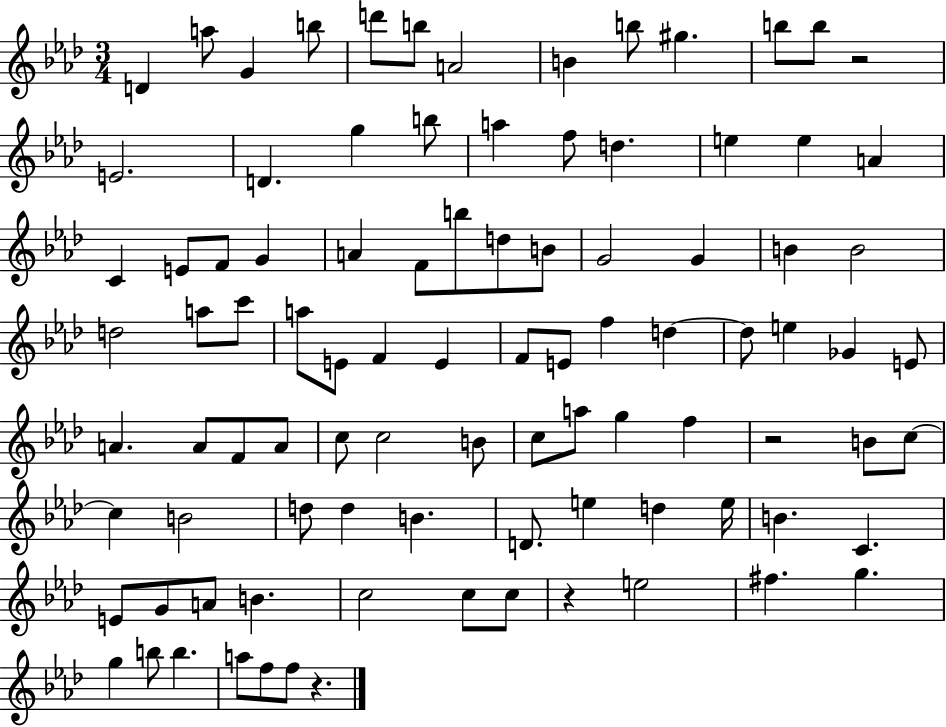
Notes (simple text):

D4/q A5/e G4/q B5/e D6/e B5/e A4/h B4/q B5/e G#5/q. B5/e B5/e R/h E4/h. D4/q. G5/q B5/e A5/q F5/e D5/q. E5/q E5/q A4/q C4/q E4/e F4/e G4/q A4/q F4/e B5/e D5/e B4/e G4/h G4/q B4/q B4/h D5/h A5/e C6/e A5/e E4/e F4/q E4/q F4/e E4/e F5/q D5/q D5/e E5/q Gb4/q E4/e A4/q. A4/e F4/e A4/e C5/e C5/h B4/e C5/e A5/e G5/q F5/q R/h B4/e C5/e C5/q B4/h D5/e D5/q B4/q. D4/e. E5/q D5/q E5/s B4/q. C4/q. E4/e G4/e A4/e B4/q. C5/h C5/e C5/e R/q E5/h F#5/q. G5/q. G5/q B5/e B5/q. A5/e F5/e F5/e R/q.